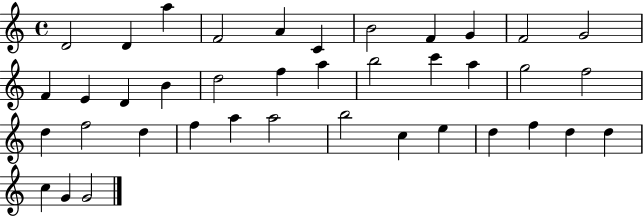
{
  \clef treble
  \time 4/4
  \defaultTimeSignature
  \key c \major
  d'2 d'4 a''4 | f'2 a'4 c'4 | b'2 f'4 g'4 | f'2 g'2 | \break f'4 e'4 d'4 b'4 | d''2 f''4 a''4 | b''2 c'''4 a''4 | g''2 f''2 | \break d''4 f''2 d''4 | f''4 a''4 a''2 | b''2 c''4 e''4 | d''4 f''4 d''4 d''4 | \break c''4 g'4 g'2 | \bar "|."
}